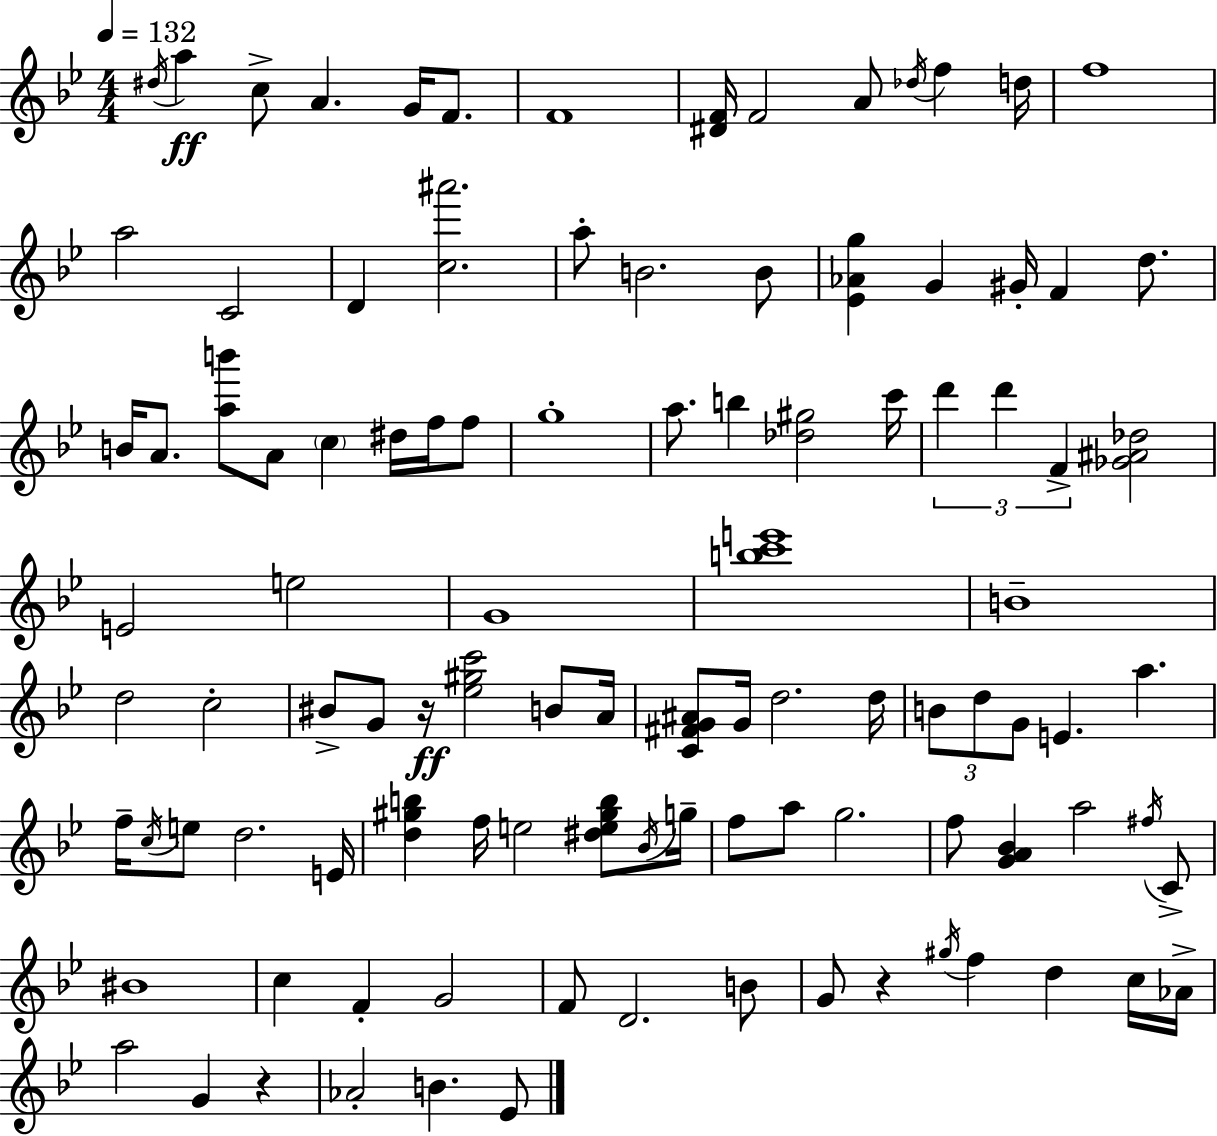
{D#5/s} A5/q C5/e A4/q. G4/s F4/e. F4/w [D#4,F4]/s F4/h A4/e {Db5/s} F5/q D5/s F5/w A5/h C4/h D4/q [C5,A#6]/h. A5/e B4/h. B4/e [Eb4,Ab4,G5]/q G4/q G#4/s F4/q D5/e. B4/s A4/e. [A5,B6]/e A4/e C5/q D#5/s F5/s F5/e G5/w A5/e. B5/q [Db5,G#5]/h C6/s 3(D6/q D6/q F4/q) [Gb4,A#4,Db5]/h E4/h E5/h G4/w [B5,C6,E6]/w B4/w D5/h C5/h B#4/e G4/e R/s [Eb5,G#5,C6]/h B4/e A4/s [C4,F#4,G4,A#4]/e G4/s D5/h. D5/s 3(B4/e D5/e G4/e) E4/q. A5/q. F5/s {C5/s} E5/e D5/h. E4/s [D5,G#5,B5]/q F5/s E5/h [D#5,E5,G#5,B5]/e {Bb4/s} G5/s F5/e A5/e G5/h. F5/e [G4,A4,Bb4]/q A5/h {F#5/s} C4/e B#4/w C5/q F4/q G4/h F4/e D4/h. B4/e G4/e R/q {G#5/s} F5/q D5/q C5/s Ab4/s A5/h G4/q R/q Ab4/h B4/q. Eb4/e